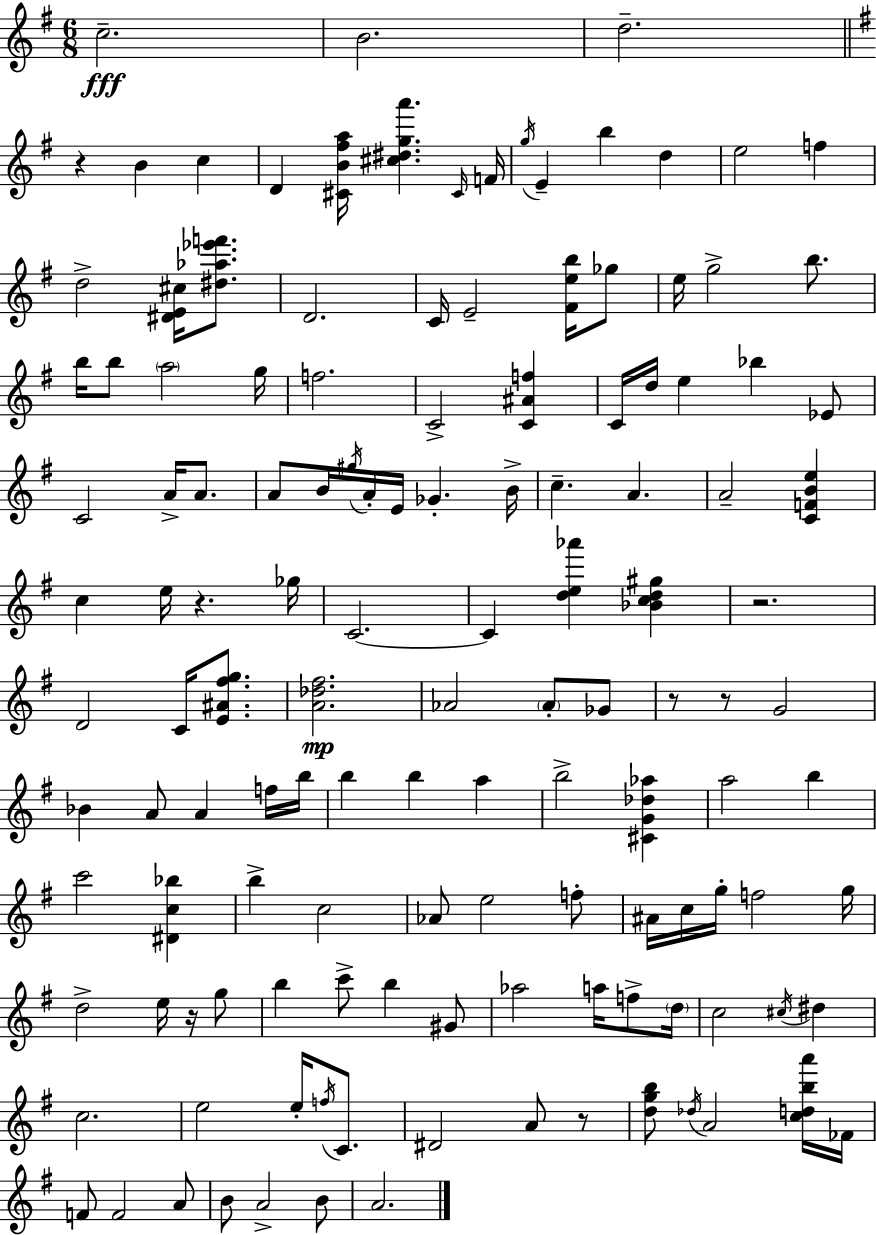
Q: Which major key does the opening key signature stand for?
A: G major